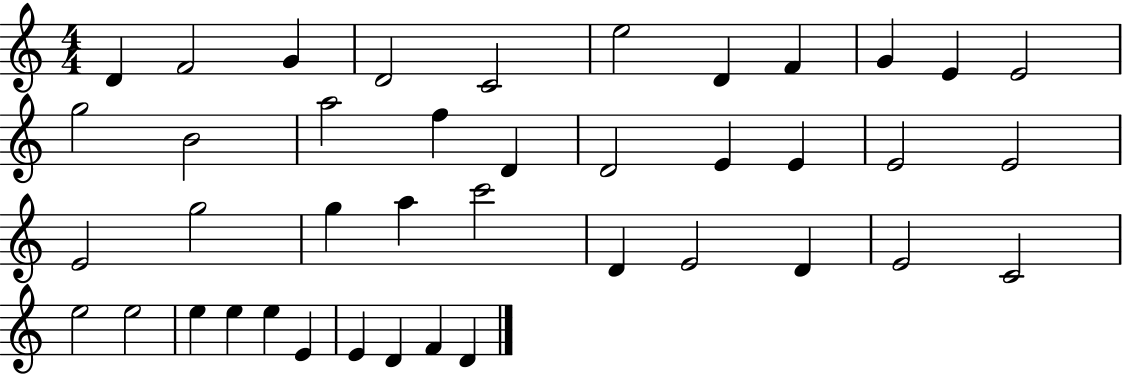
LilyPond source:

{
  \clef treble
  \numericTimeSignature
  \time 4/4
  \key c \major
  d'4 f'2 g'4 | d'2 c'2 | e''2 d'4 f'4 | g'4 e'4 e'2 | \break g''2 b'2 | a''2 f''4 d'4 | d'2 e'4 e'4 | e'2 e'2 | \break e'2 g''2 | g''4 a''4 c'''2 | d'4 e'2 d'4 | e'2 c'2 | \break e''2 e''2 | e''4 e''4 e''4 e'4 | e'4 d'4 f'4 d'4 | \bar "|."
}